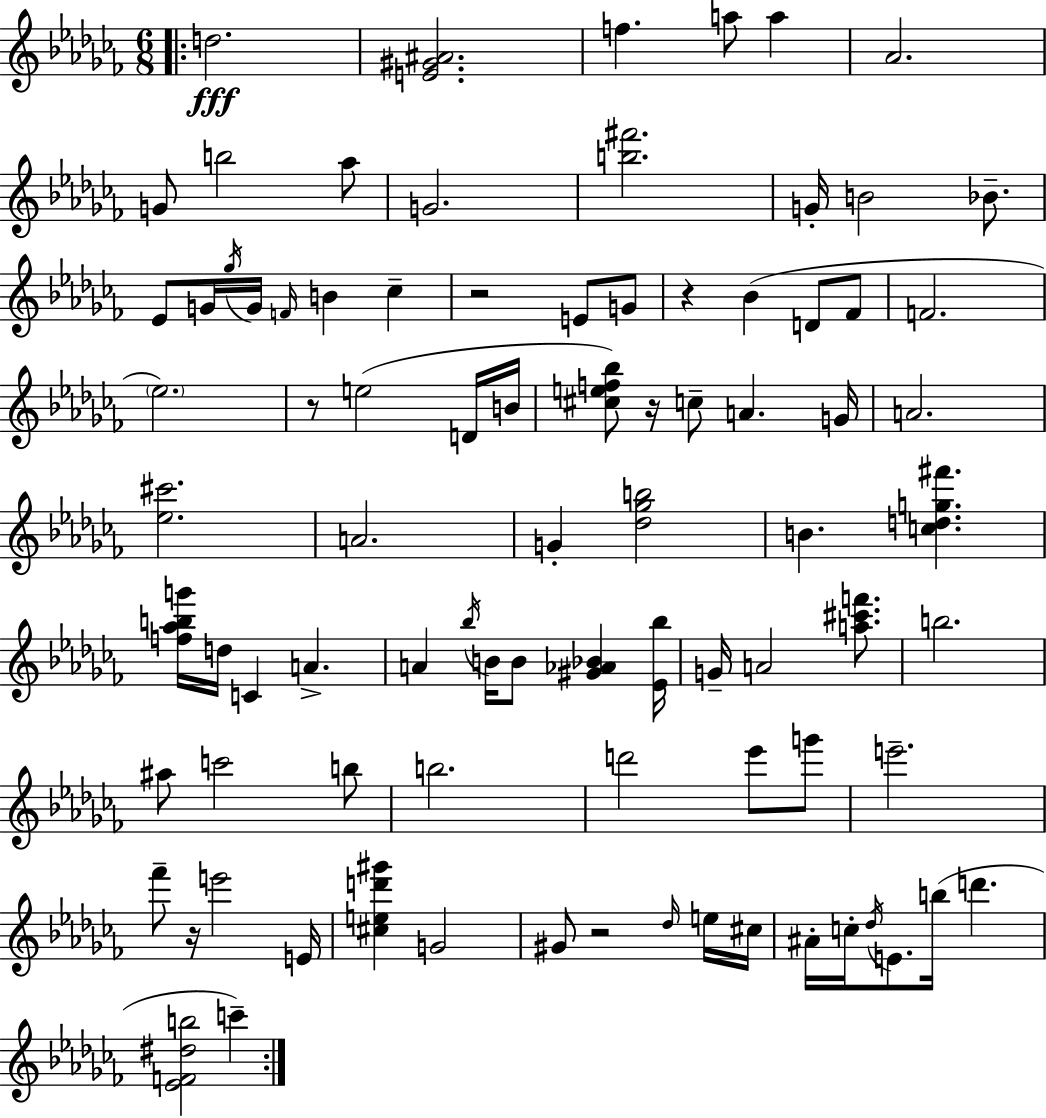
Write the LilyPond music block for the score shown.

{
  \clef treble
  \numericTimeSignature
  \time 6/8
  \key aes \minor
  \repeat volta 2 { \bar ".|:" d''2.\fff | <e' gis' ais'>2. | f''4. a''8 a''4 | aes'2. | \break g'8 b''2 aes''8 | g'2. | <b'' fis'''>2. | g'16-. b'2 bes'8.-- | \break ees'8 g'16 \acciaccatura { ges''16 } g'16 \grace { f'16 } b'4 ces''4-- | r2 e'8 g'8 | r4 bes'4( d'8 fes'8 | f'2. | \break \parenthesize ees''2.) | r8 e''2( d'16 b'16 | <cis'' e'' f'' bes''>8) r16 c''8-- a'4. g'16 | a'2. | \break <ees'' cis'''>2. | a'2. | g'4-. <des'' ges'' b''>2 | b'4. <c'' d'' g'' fis'''>4. | \break <f'' aes'' b'' g'''>16 d''16 c'4 a'4.-> | a'4 \acciaccatura { bes''16 } b'16 b'8 <gis' aes' bes'>4 <ees' bes''>16 | g'16-- a'2 <a'' cis''' f'''>8. | b''2. | \break ais''8 c'''2 b''8 | b''2. | d'''2 ees'''8 g'''8 | e'''2.-- | \break fes'''8-- r16 e'''2 e'16 | <cis'' e'' d''' gis'''>4 g'2 | gis'8 r2 \grace { des''16 } e''16 cis''16 | ais'16-. c''16-. \acciaccatura { des''16 } e'8. b''16( d'''4. | \break <ees' f' dis'' b''>2 c'''4--) | }
}